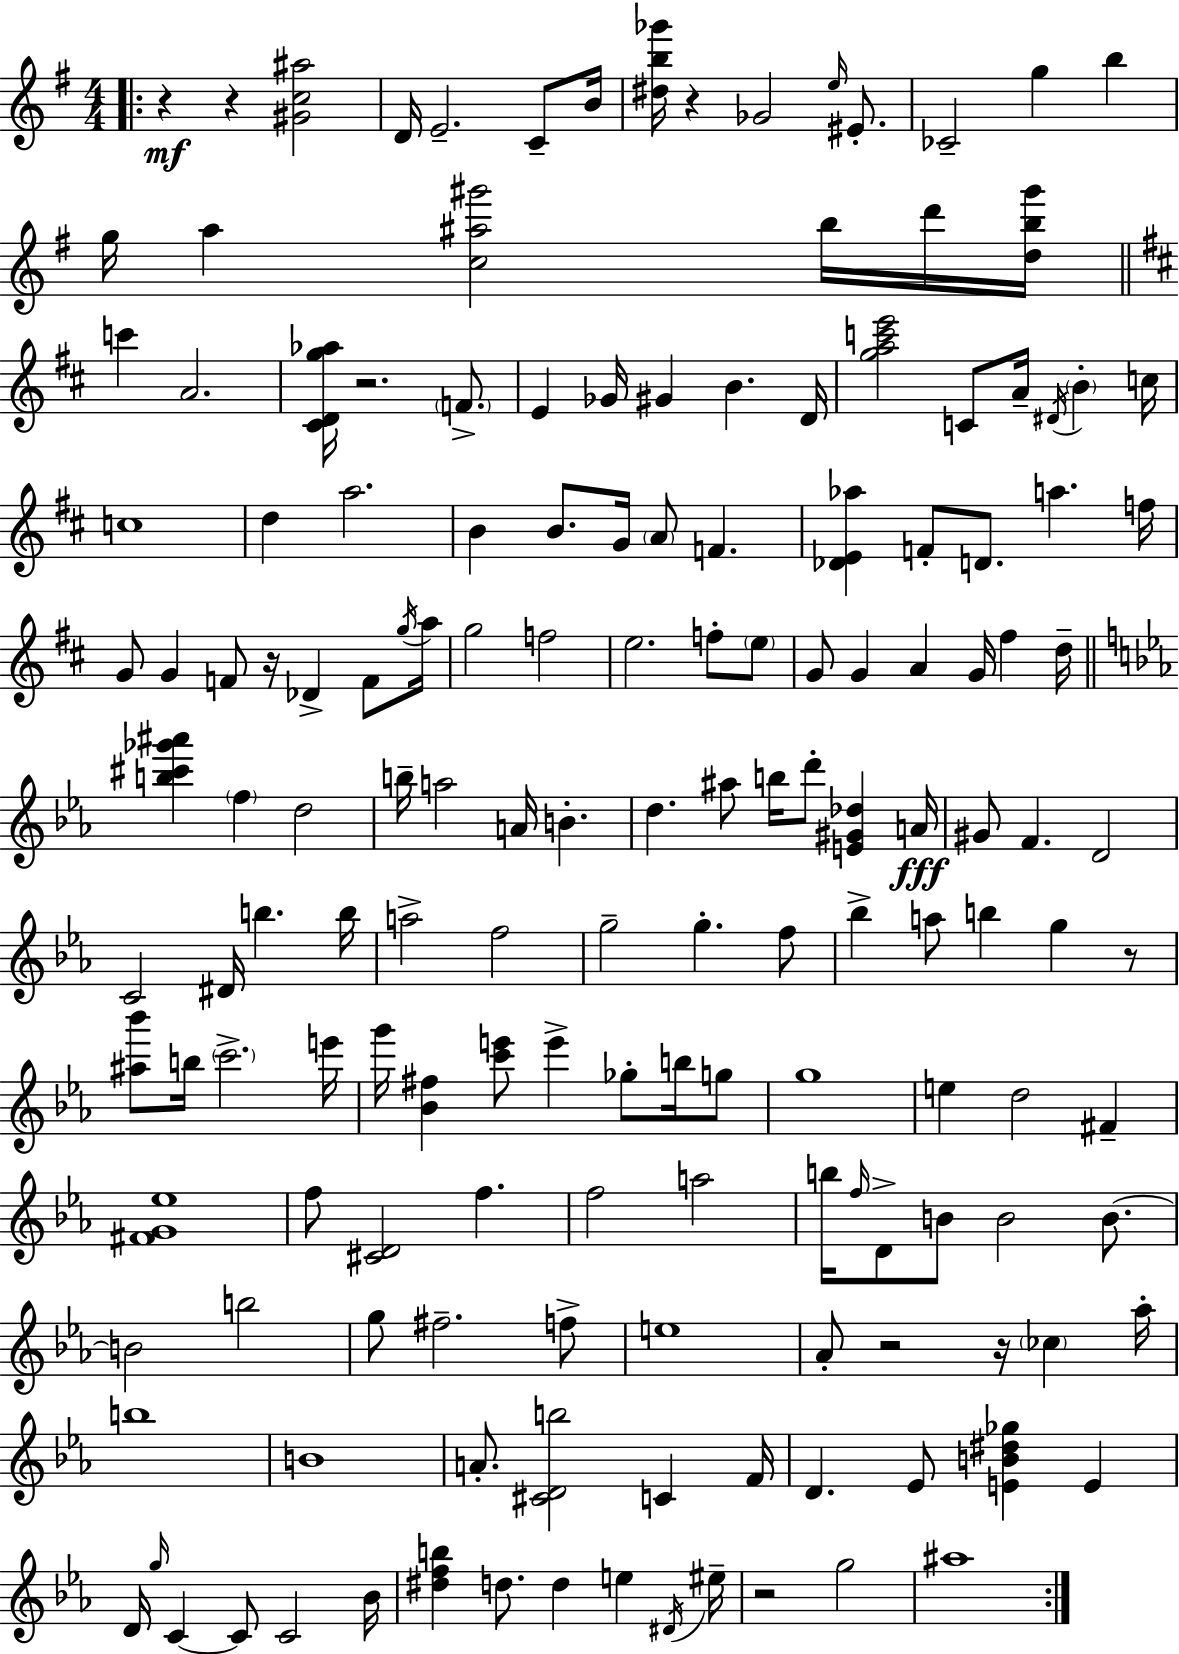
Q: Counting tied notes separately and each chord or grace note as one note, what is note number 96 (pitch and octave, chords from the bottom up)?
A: C6